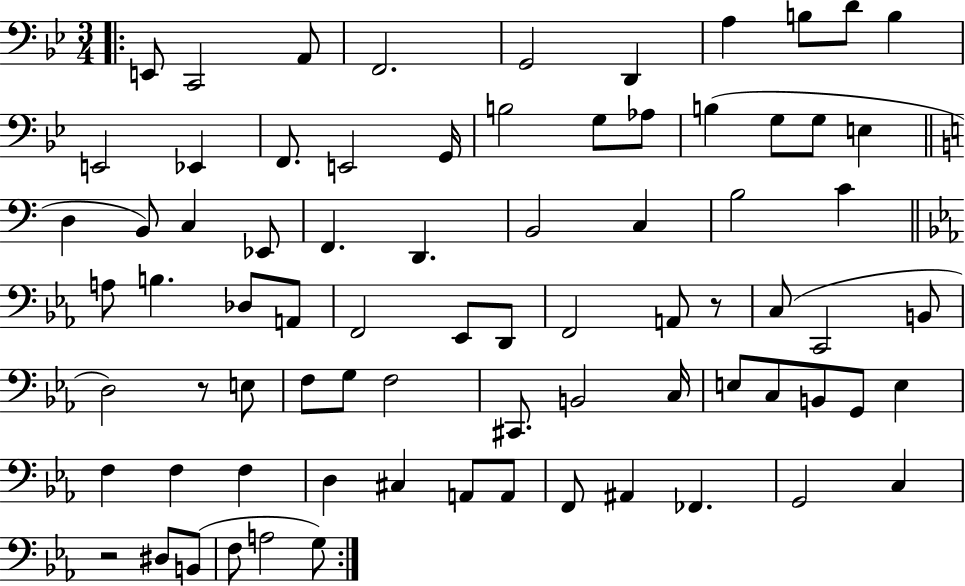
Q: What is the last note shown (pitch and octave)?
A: G3